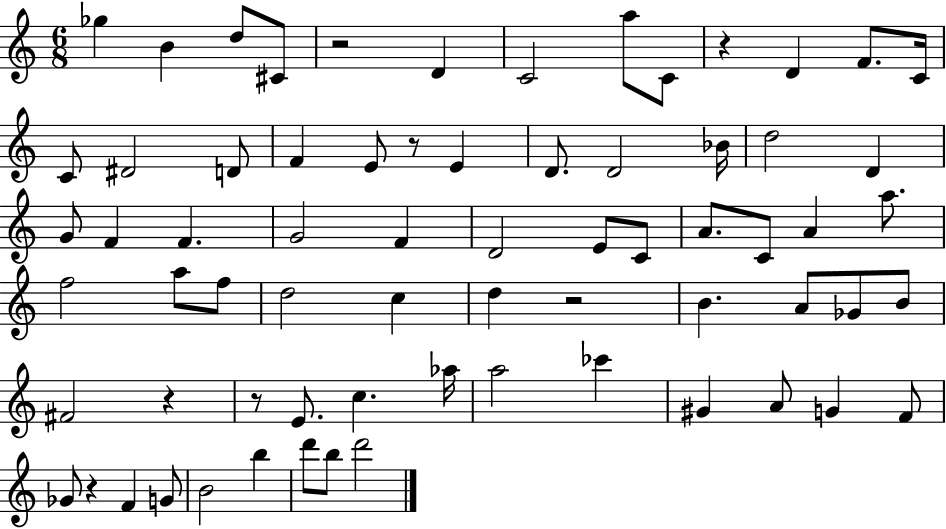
{
  \clef treble
  \numericTimeSignature
  \time 6/8
  \key c \major
  ges''4 b'4 d''8 cis'8 | r2 d'4 | c'2 a''8 c'8 | r4 d'4 f'8. c'16 | \break c'8 dis'2 d'8 | f'4 e'8 r8 e'4 | d'8. d'2 bes'16 | d''2 d'4 | \break g'8 f'4 f'4. | g'2 f'4 | d'2 e'8 c'8 | a'8. c'8 a'4 a''8. | \break f''2 a''8 f''8 | d''2 c''4 | d''4 r2 | b'4. a'8 ges'8 b'8 | \break fis'2 r4 | r8 e'8. c''4. aes''16 | a''2 ces'''4 | gis'4 a'8 g'4 f'8 | \break ges'8 r4 f'4 g'8 | b'2 b''4 | d'''8 b''8 d'''2 | \bar "|."
}